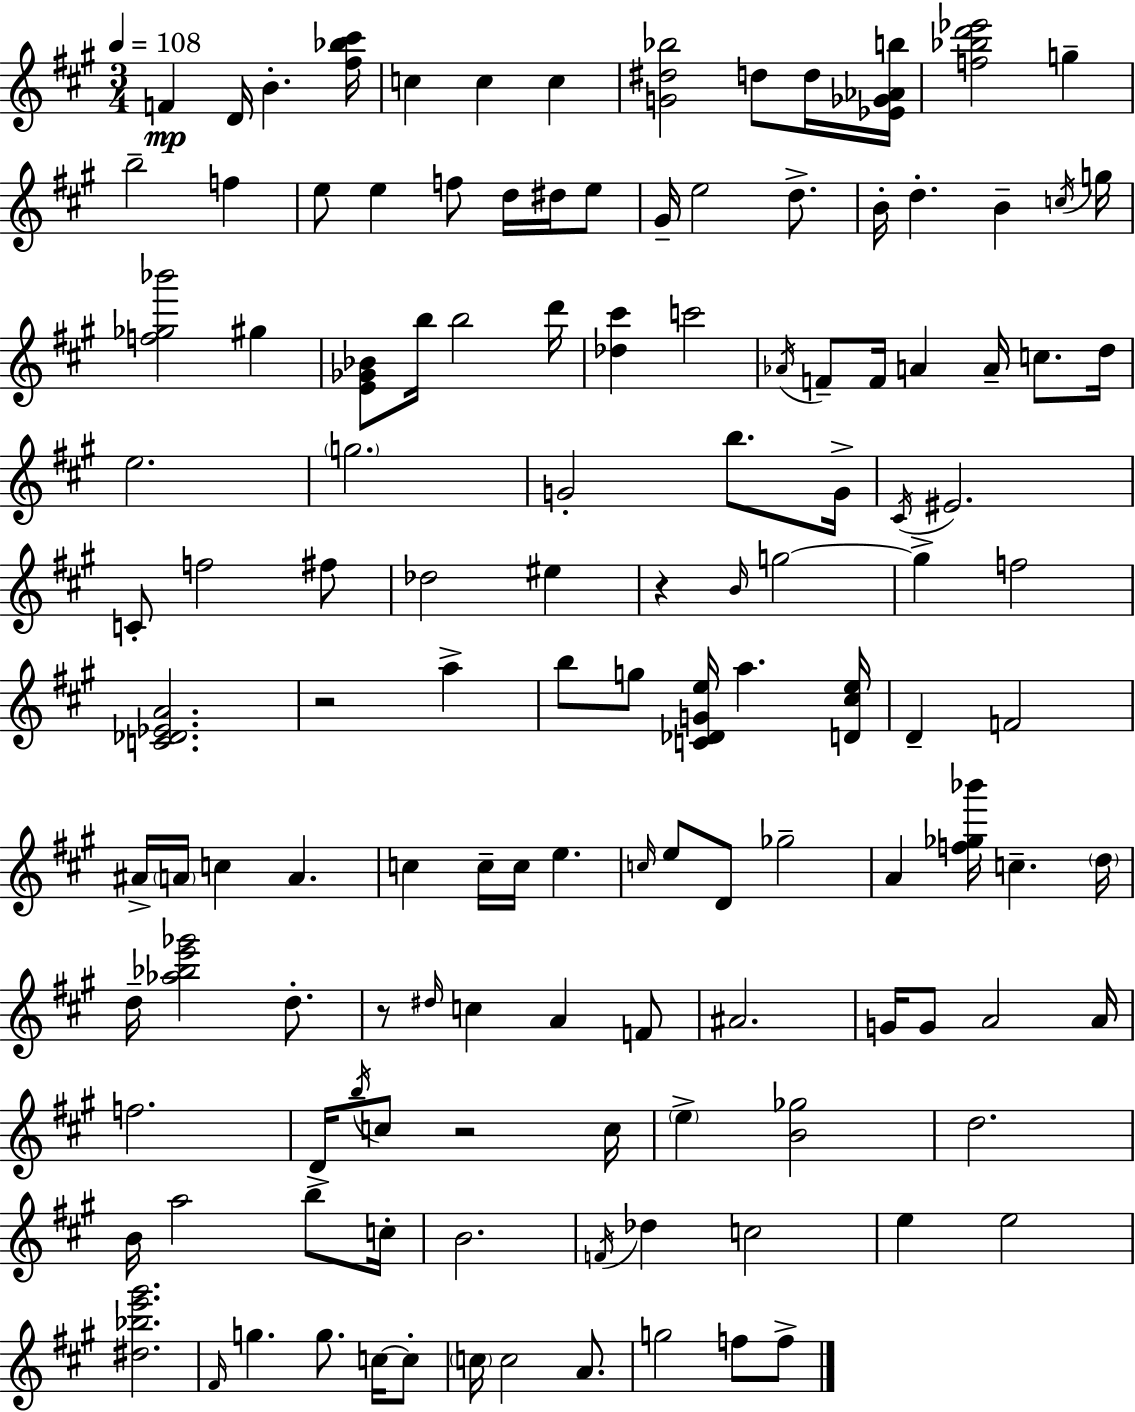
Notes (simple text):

F4/q D4/s B4/q. [F#5,Bb5,C#6]/s C5/q C5/q C5/q [G4,D#5,Bb5]/h D5/e D5/s [Eb4,Gb4,Ab4,B5]/s [F5,Bb5,D6,Eb6]/h G5/q B5/h F5/q E5/e E5/q F5/e D5/s D#5/s E5/e G#4/s E5/h D5/e. B4/s D5/q. B4/q {C5/s} G5/s [F5,Gb5,Bb6]/h G#5/q [E4,Gb4,Bb4]/e B5/s B5/h D6/s [Db5,C#6]/q C6/h {Ab4/s} F4/e F4/s A4/q A4/s C5/e. D5/s E5/h. G5/h. G4/h B5/e. G4/s {C#4/s} E#4/h. C4/e F5/h F#5/e Db5/h E#5/q R/q {B4/s} G5/h G5/q F5/h [C4,Db4,Eb4,A4]/h. R/h A5/q B5/e G5/e [C4,Db4,G4,E5]/s A5/q. [D4,C#5,E5]/s D4/q F4/h A#4/s A4/s C5/q A4/q. C5/q C5/s C5/s E5/q. {C5/s} E5/e D4/e Gb5/h A4/q [F5,Gb5,Bb6]/s C5/q. D5/s D5/s [Ab5,Bb5,E6,Gb6]/h D5/e. R/e {D#5/s} C5/q A4/q F4/e A#4/h. G4/s G4/e A4/h A4/s F5/h. D4/s {B5/s} C5/e R/h C5/s E5/q [B4,Gb5]/h D5/h. B4/s A5/h B5/e C5/s B4/h. {F4/s} Db5/q C5/h E5/q E5/h [D#5,Bb5,E6,G#6]/h. {F#4/s} G5/q. G5/e. C5/s C5/e C5/s C5/h A4/e. G5/h F5/e F5/e